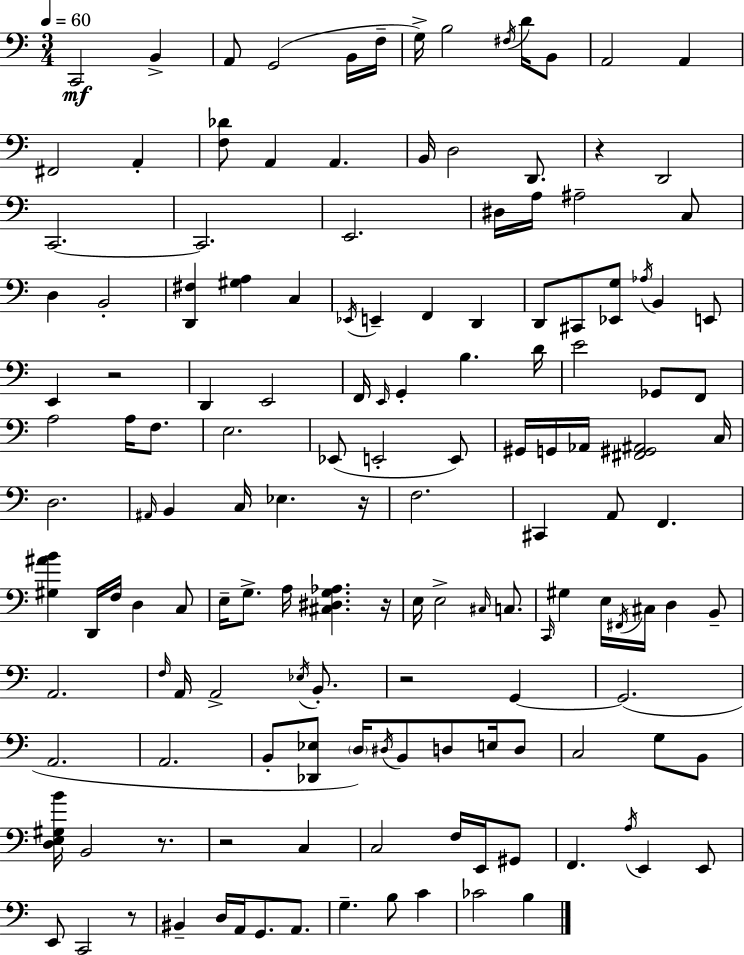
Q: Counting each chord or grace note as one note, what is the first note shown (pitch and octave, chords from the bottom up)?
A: C2